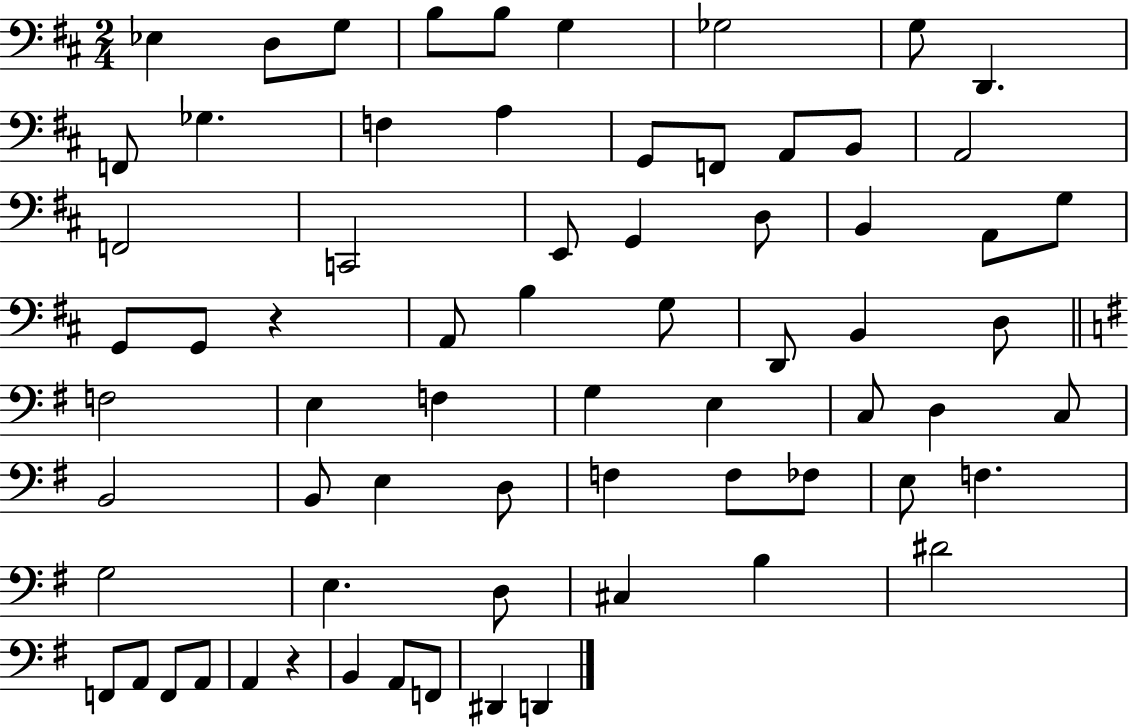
Eb3/q D3/e G3/e B3/e B3/e G3/q Gb3/h G3/e D2/q. F2/e Gb3/q. F3/q A3/q G2/e F2/e A2/e B2/e A2/h F2/h C2/h E2/e G2/q D3/e B2/q A2/e G3/e G2/e G2/e R/q A2/e B3/q G3/e D2/e B2/q D3/e F3/h E3/q F3/q G3/q E3/q C3/e D3/q C3/e B2/h B2/e E3/q D3/e F3/q F3/e Fb3/e E3/e F3/q. G3/h E3/q. D3/e C#3/q B3/q D#4/h F2/e A2/e F2/e A2/e A2/q R/q B2/q A2/e F2/e D#2/q D2/q